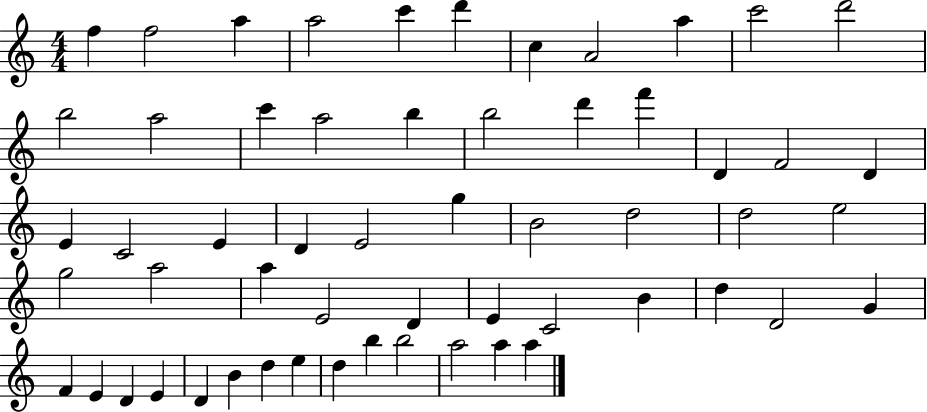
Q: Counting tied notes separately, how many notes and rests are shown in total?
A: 57